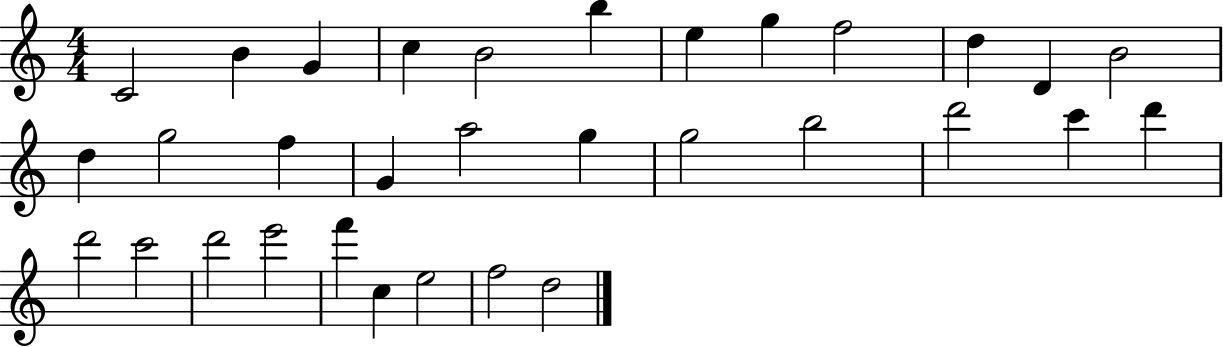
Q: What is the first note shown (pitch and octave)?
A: C4